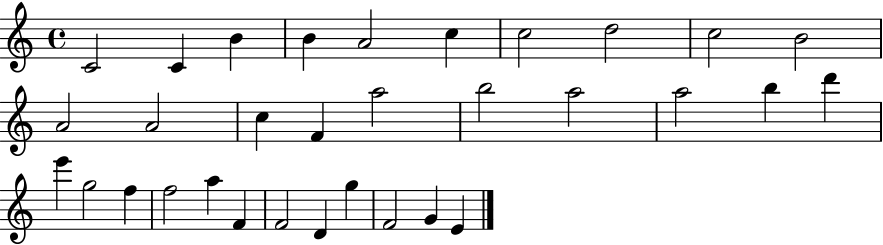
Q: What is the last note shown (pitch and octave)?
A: E4